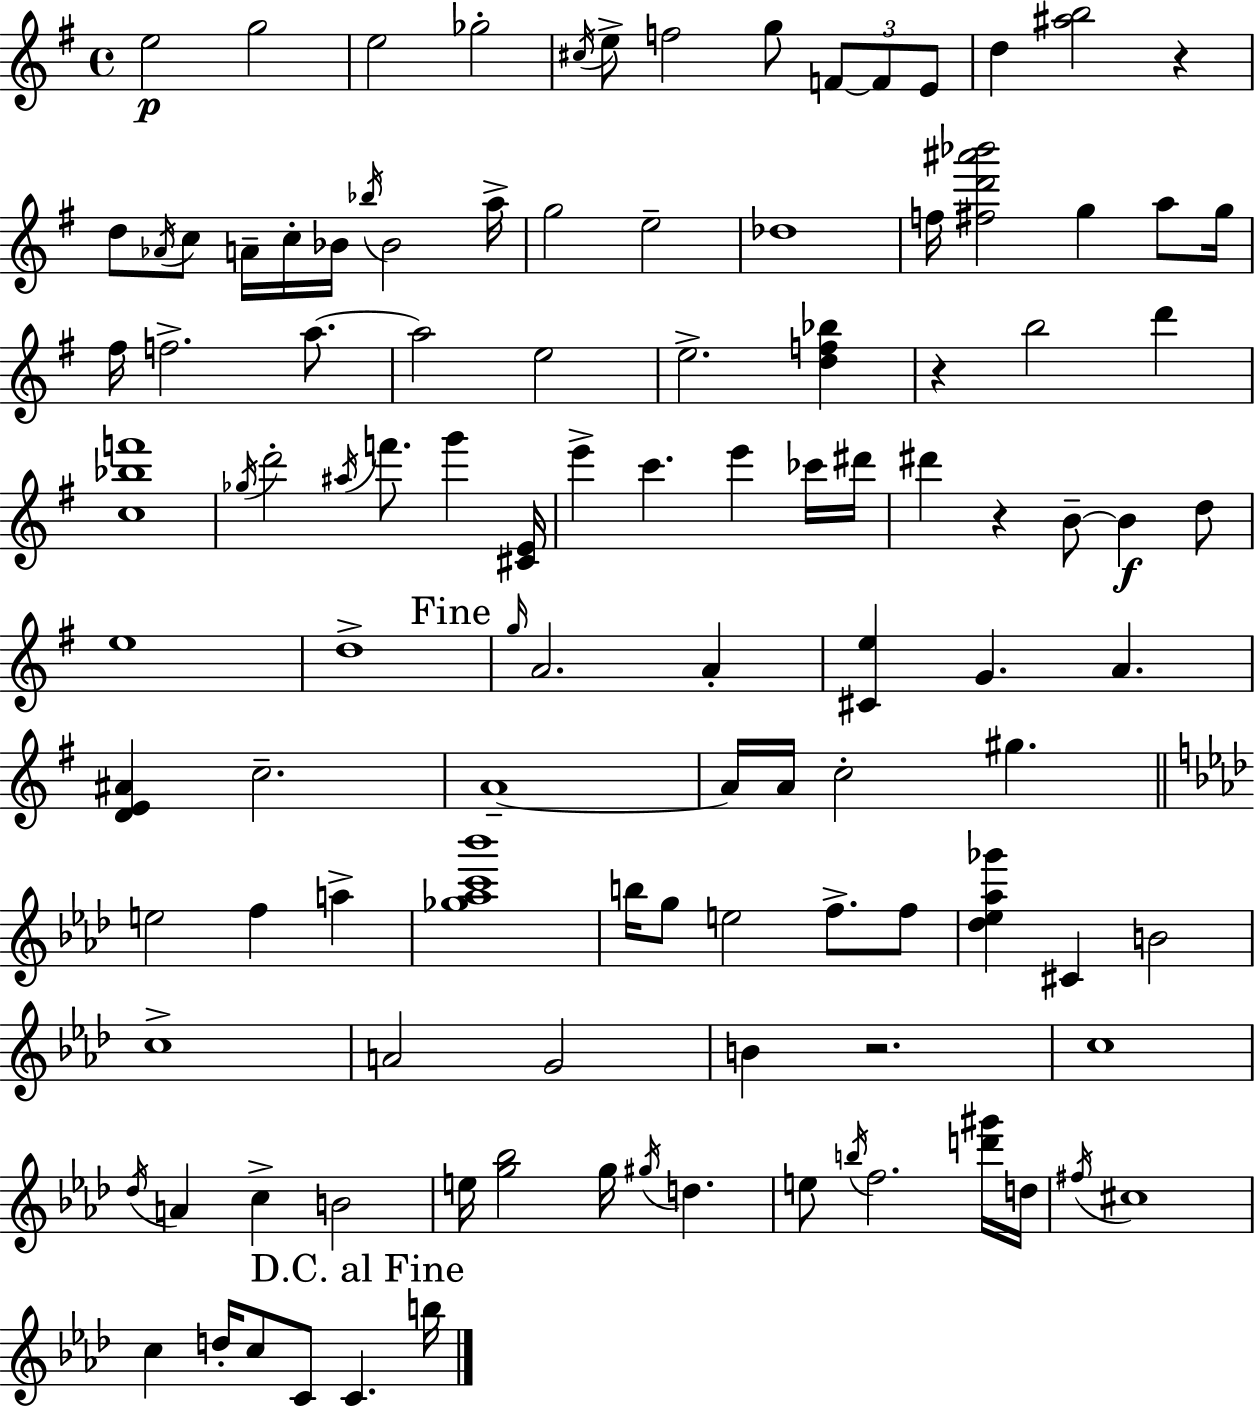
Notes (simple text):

E5/h G5/h E5/h Gb5/h {C#5/s} E5/e F5/h G5/e 3(F4/e F4/e E4/e) D5/q [A#5,B5]/h R/q D5/e {Ab4/s} C5/e A4/s C5/s Bb4/s {Bb5/s} Bb4/h A5/s G5/h E5/h Db5/w F5/s [F#5,D6,A#6,Bb6]/h G5/q A5/e G5/s F#5/s F5/h. A5/e. A5/h E5/h E5/h. [D5,F5,Bb5]/q R/q B5/h D6/q [C5,Bb5,F6]/w {Gb5/s} D6/h {A#5/s} F6/e. G6/q [C#4,E4]/s E6/q C6/q. E6/q Cb6/s D#6/s D#6/q R/q B4/e B4/q D5/e E5/w D5/w {G5/s} A4/h. A4/q [C#4,E5]/q G4/q. A4/q. [D4,E4,A#4]/q C5/h. A4/w A4/s A4/s C5/h G#5/q. E5/h F5/q A5/q [Gb5,Ab5,C6,Bb6]/w B5/s G5/e E5/h F5/e. F5/e [Db5,Eb5,Ab5,Gb6]/q C#4/q B4/h C5/w A4/h G4/h B4/q R/h. C5/w {Db5/s} A4/q C5/q B4/h E5/s [G5,Bb5]/h G5/s {G#5/s} D5/q. E5/e {B5/s} F5/h. [D6,G#6]/s D5/s {F#5/s} C#5/w C5/q D5/s C5/e C4/e C4/q. B5/s